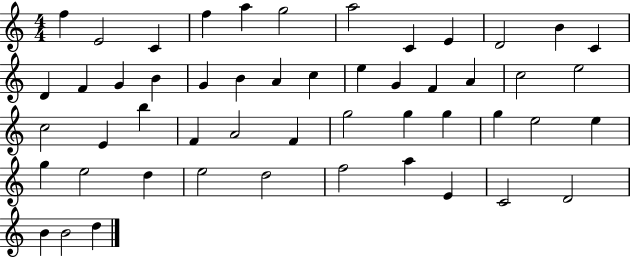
{
  \clef treble
  \numericTimeSignature
  \time 4/4
  \key c \major
  f''4 e'2 c'4 | f''4 a''4 g''2 | a''2 c'4 e'4 | d'2 b'4 c'4 | \break d'4 f'4 g'4 b'4 | g'4 b'4 a'4 c''4 | e''4 g'4 f'4 a'4 | c''2 e''2 | \break c''2 e'4 b''4 | f'4 a'2 f'4 | g''2 g''4 g''4 | g''4 e''2 e''4 | \break g''4 e''2 d''4 | e''2 d''2 | f''2 a''4 e'4 | c'2 d'2 | \break b'4 b'2 d''4 | \bar "|."
}